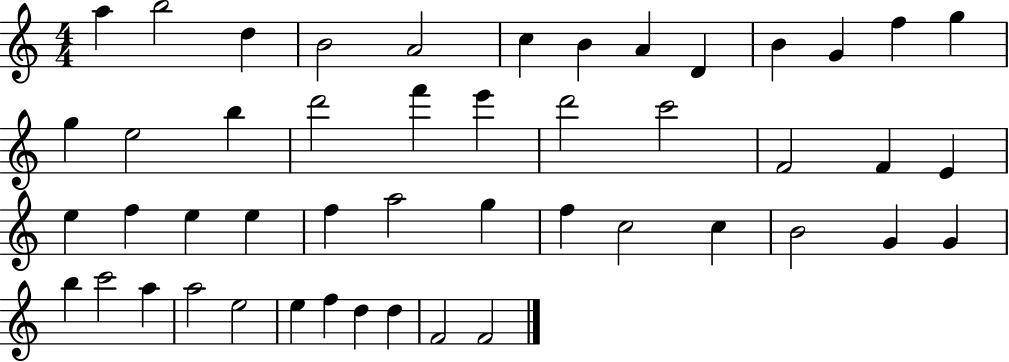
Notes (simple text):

A5/q B5/h D5/q B4/h A4/h C5/q B4/q A4/q D4/q B4/q G4/q F5/q G5/q G5/q E5/h B5/q D6/h F6/q E6/q D6/h C6/h F4/h F4/q E4/q E5/q F5/q E5/q E5/q F5/q A5/h G5/q F5/q C5/h C5/q B4/h G4/q G4/q B5/q C6/h A5/q A5/h E5/h E5/q F5/q D5/q D5/q F4/h F4/h